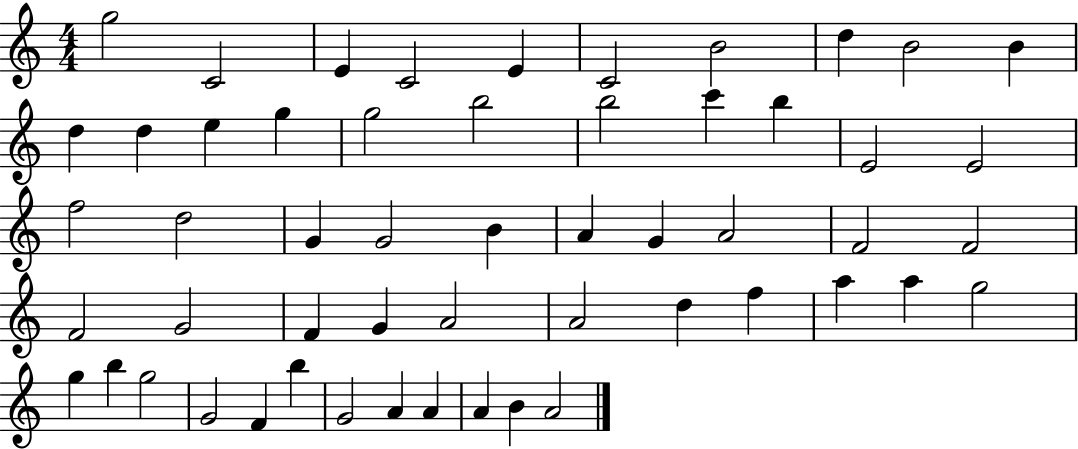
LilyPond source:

{
  \clef treble
  \numericTimeSignature
  \time 4/4
  \key c \major
  g''2 c'2 | e'4 c'2 e'4 | c'2 b'2 | d''4 b'2 b'4 | \break d''4 d''4 e''4 g''4 | g''2 b''2 | b''2 c'''4 b''4 | e'2 e'2 | \break f''2 d''2 | g'4 g'2 b'4 | a'4 g'4 a'2 | f'2 f'2 | \break f'2 g'2 | f'4 g'4 a'2 | a'2 d''4 f''4 | a''4 a''4 g''2 | \break g''4 b''4 g''2 | g'2 f'4 b''4 | g'2 a'4 a'4 | a'4 b'4 a'2 | \break \bar "|."
}